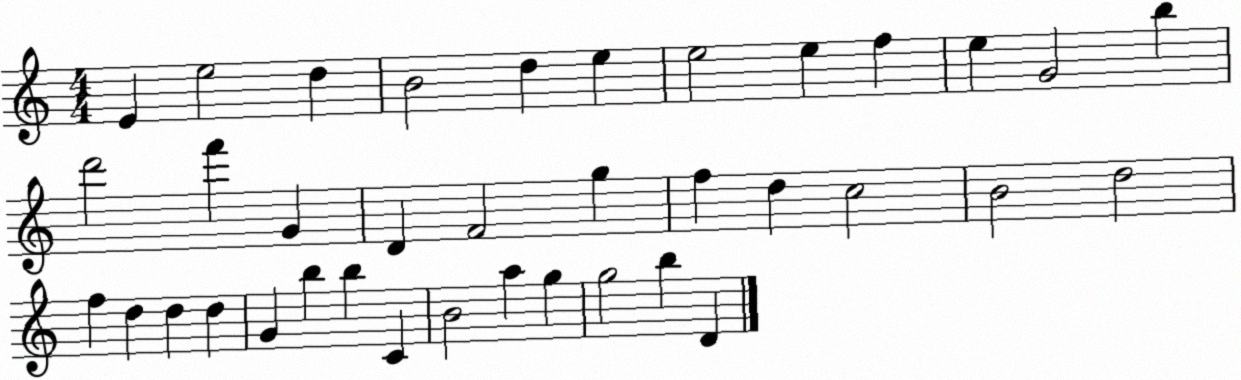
X:1
T:
M:4/4
L:1/8
K:C
E2 e4 d2 | B4 d2 e2 | e4 e2 f2 | e2 G4 b2 |
d'4 f'2 G2 | D2 F4 g2 | f2 d2 c4 | B4 d4 |
f2 d2 d2 d2 | G2 b2 b2 C2 | B4 a2 g2 | g4 b2 D2 |]